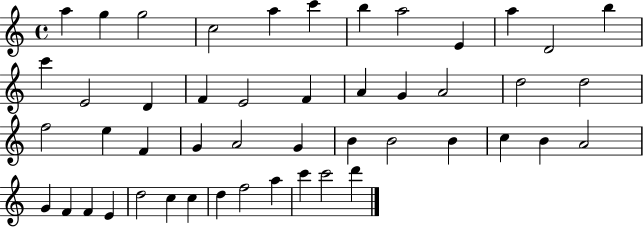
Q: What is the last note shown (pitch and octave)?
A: D6